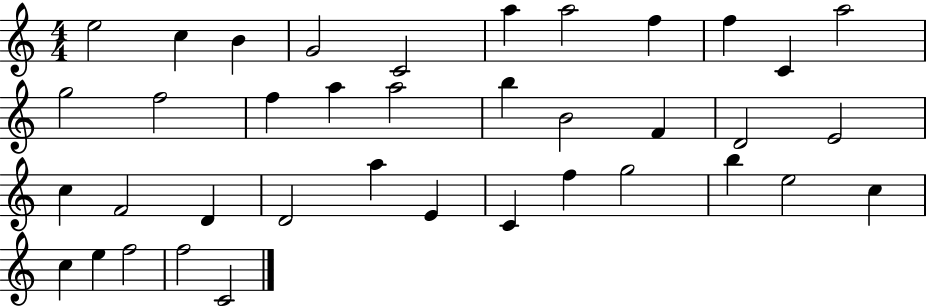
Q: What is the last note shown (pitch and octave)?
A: C4